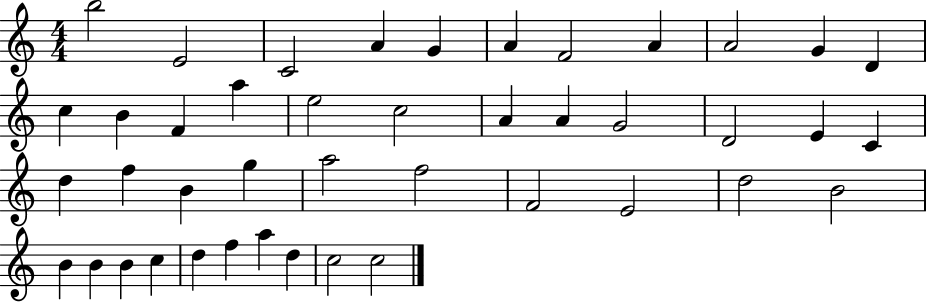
X:1
T:
M:4/4
L:1/8
K:C
b4 E4 | C4 A2 G2 | A2 F4 A2 | A4 G2 D2 |
c2 B2 F2 a2 | e4 c4 | A2 A2 G4 | D4 E2 C2 |
d2 f2 B2 g2 | a4 f4 | F4 E4 | d4 B4 |
B2 B2 B2 c2 | d2 f2 a2 d2 | c4 c4 |]